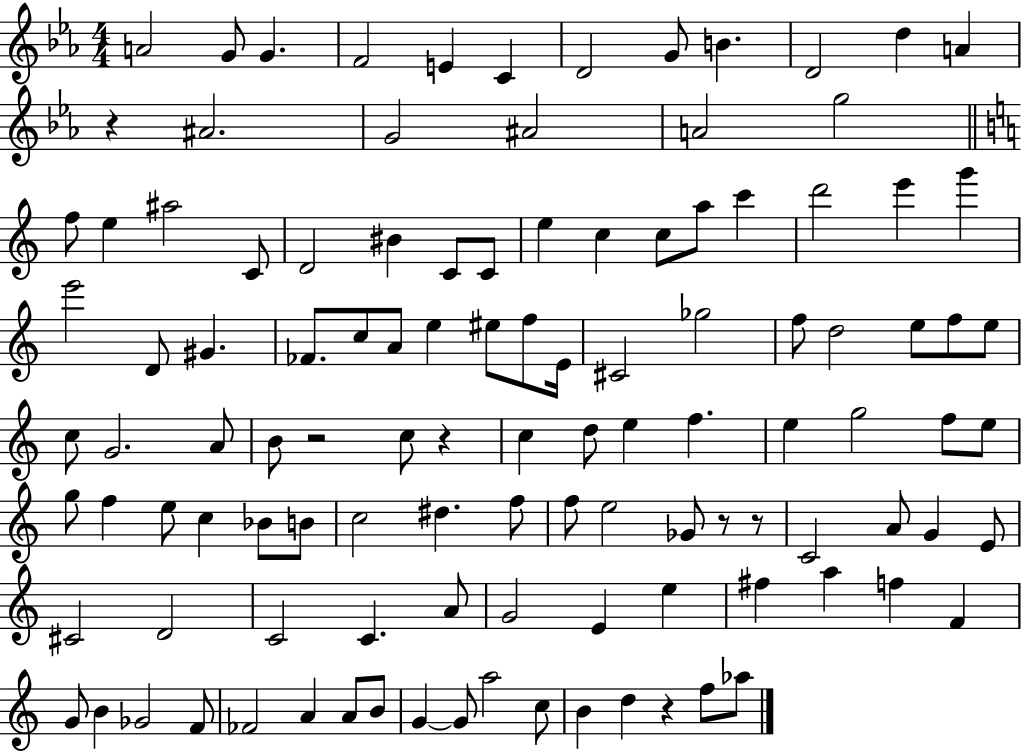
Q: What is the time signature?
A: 4/4